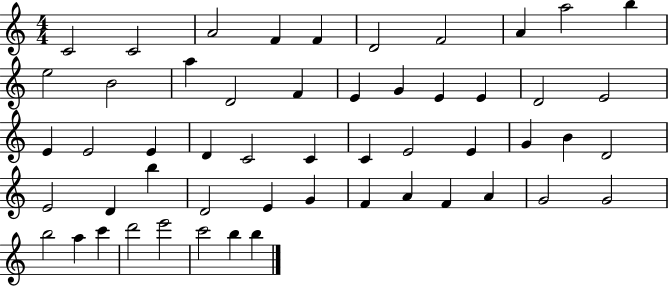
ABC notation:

X:1
T:
M:4/4
L:1/8
K:C
C4 C4 | A4 F2 F2 | D4 F4 | A2 a4 b2 |
e4 B4 | a2 D4 F2 | E2 G2 E2 E2 | D4 E4 |
E2 E4 E2 | D2 C4 C2 | C2 E4 E2 | G2 B2 D4 |
E4 D2 b2 | D4 E2 G2 | F2 A2 F2 A2 | G4 G4 |
b4 a2 c'2 | d'4 e'4 | c'4 b2 b2 |]